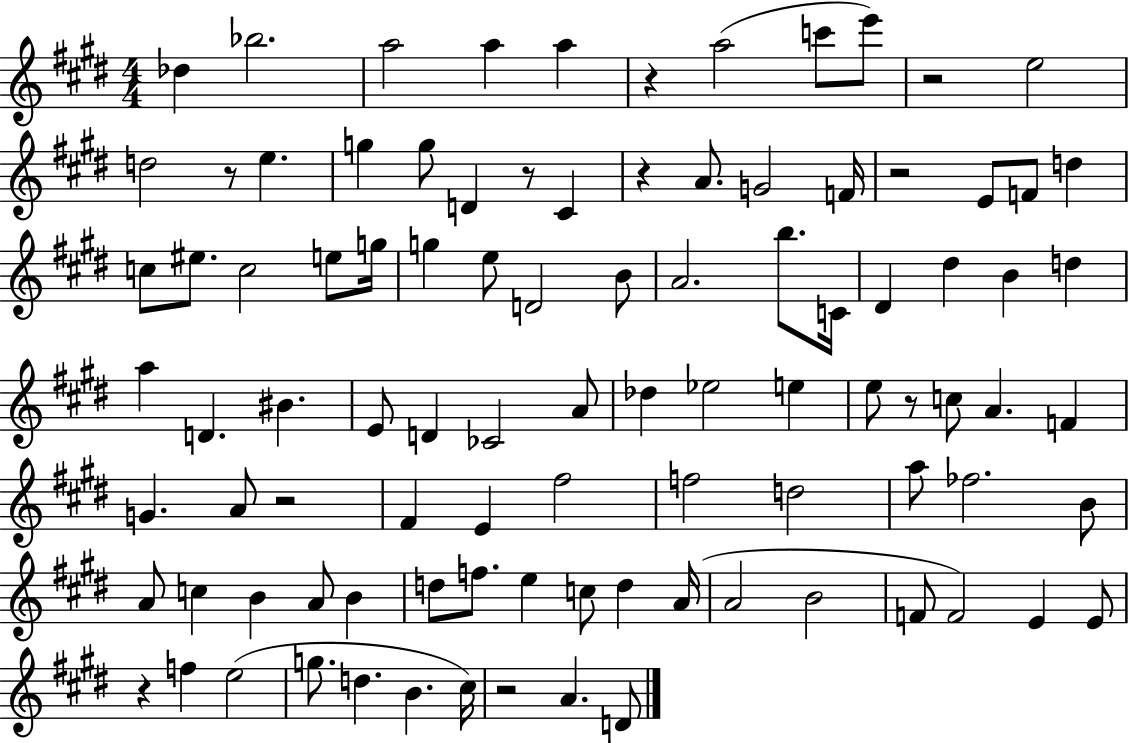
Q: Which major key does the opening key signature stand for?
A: E major